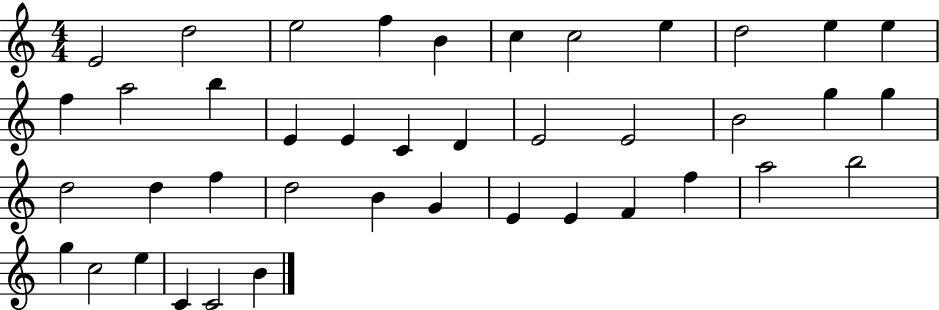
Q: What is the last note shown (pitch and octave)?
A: B4